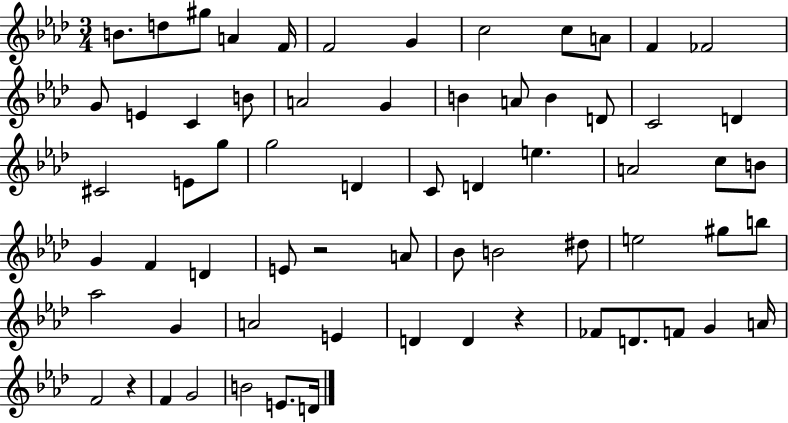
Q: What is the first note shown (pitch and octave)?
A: B4